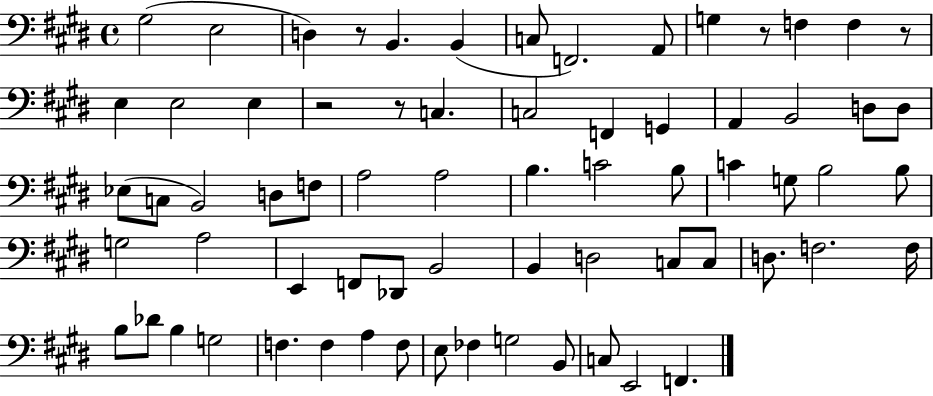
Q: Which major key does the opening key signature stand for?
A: E major